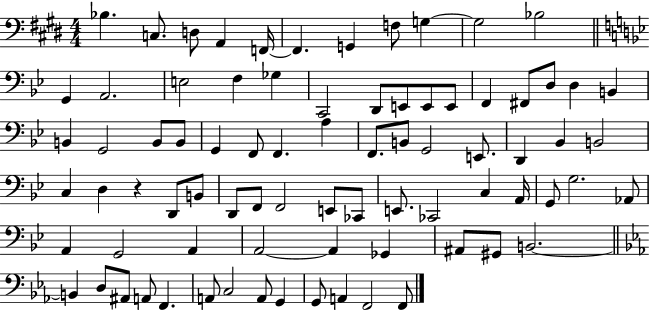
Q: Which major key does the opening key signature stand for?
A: E major